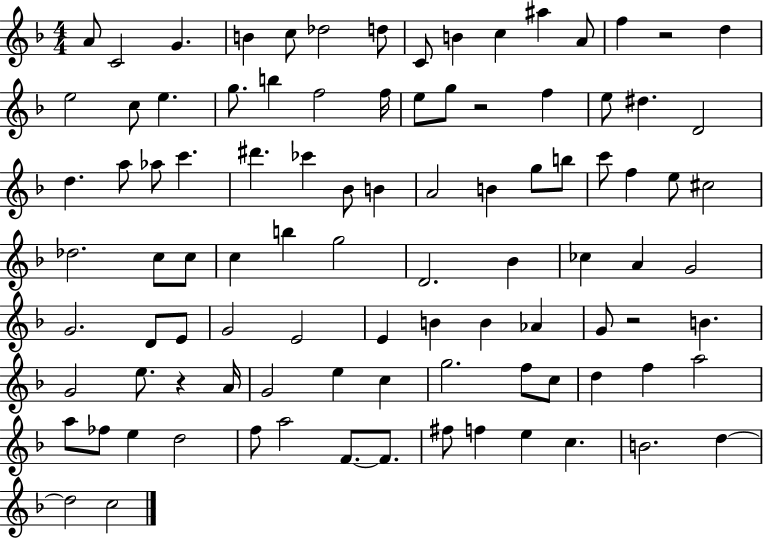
X:1
T:
M:4/4
L:1/8
K:F
A C4 G3 | =B2 c _d4 =d | C =B2 c2 ^a2 =A | f2 z4 d2 |
e4 c e3 | g3/2 =b2 f4 f/2 | e g z4 f2 | e ^d3 =D4 |
d3 a _a c'3 | ^d'3 _c'2 B =B2 | A4 =B2 g =b | c' f2 e ^c4 |
_d6 c c | c2 =b2 g4 | D6 B2 | _c2 A2 G4 |
G6 D E | G4 E4 | E2 =B2 =B2 _A2 | G z4 =B3 |
G4 e3/2 z2 A/2 | G4 e2 c2 | g6 f c | d2 f2 a4 |
a _f e2 d4 | f a4 F3/2- F3/2 | ^f =f2 e2 c3 | =B6 d2- |
d4 c4 |]